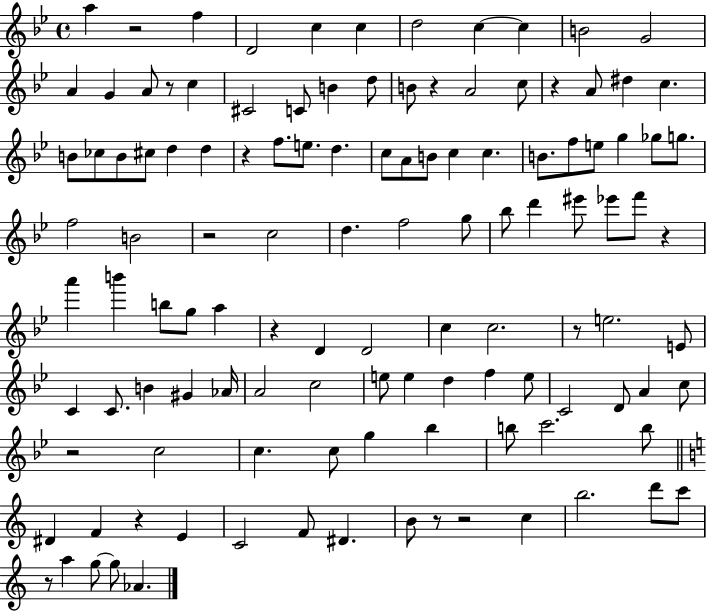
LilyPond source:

{
  \clef treble
  \time 4/4
  \defaultTimeSignature
  \key bes \major
  a''4 r2 f''4 | d'2 c''4 c''4 | d''2 c''4~ c''4 | b'2 g'2 | \break a'4 g'4 a'8 r8 c''4 | cis'2 c'8 b'4 d''8 | b'8 r4 a'2 c''8 | r4 a'8 dis''4 c''4. | \break b'8 ces''8 b'8 cis''8 d''4 d''4 | r4 f''8. e''8. d''4. | c''8 a'8 b'8 c''4 c''4. | b'8. f''8 e''8 g''4 ges''8 g''8. | \break f''2 b'2 | r2 c''2 | d''4. f''2 g''8 | bes''8 d'''4 eis'''8 ees'''8 f'''8 r4 | \break a'''4 b'''4 b''8 g''8 a''4 | r4 d'4 d'2 | c''4 c''2. | r8 e''2. e'8 | \break c'4 c'8. b'4 gis'4 aes'16 | a'2 c''2 | e''8 e''4 d''4 f''4 e''8 | c'2 d'8 a'4 c''8 | \break r2 c''2 | c''4. c''8 g''4 bes''4 | b''8 c'''2. b''8 | \bar "||" \break \key c \major dis'4 f'4 r4 e'4 | c'2 f'8 dis'4. | b'8 r8 r2 c''4 | b''2. d'''8 c'''8 | \break r8 a''4 g''8~ g''8 aes'4. | \bar "|."
}